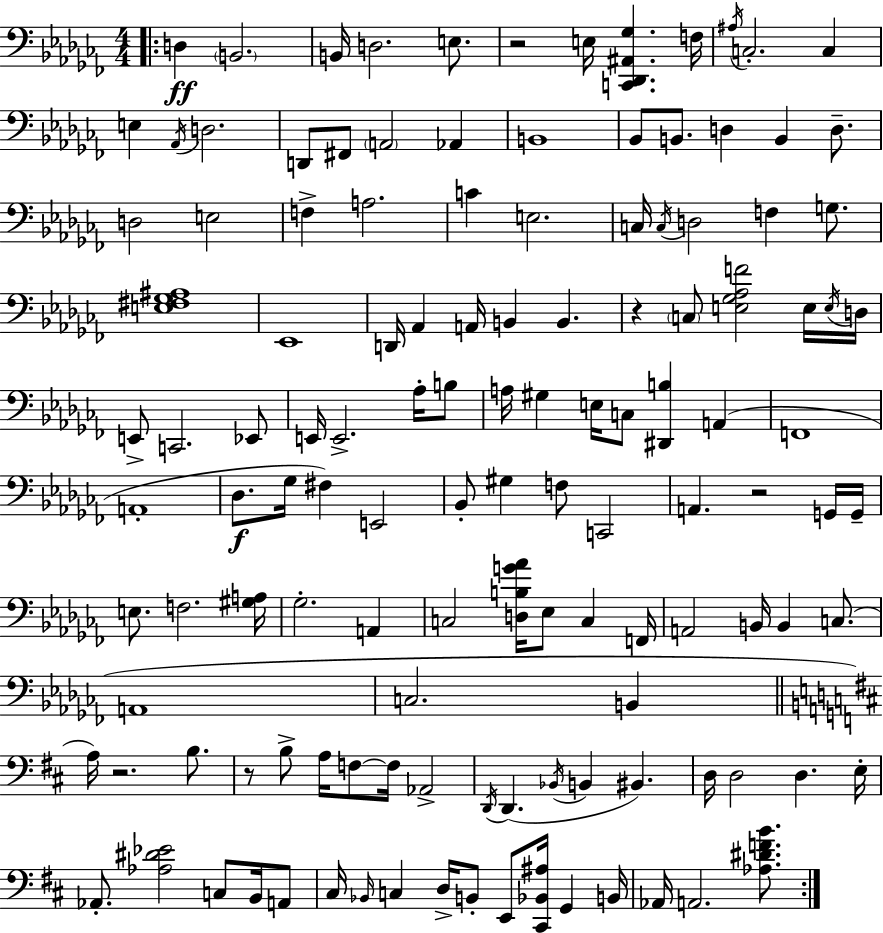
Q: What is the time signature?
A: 4/4